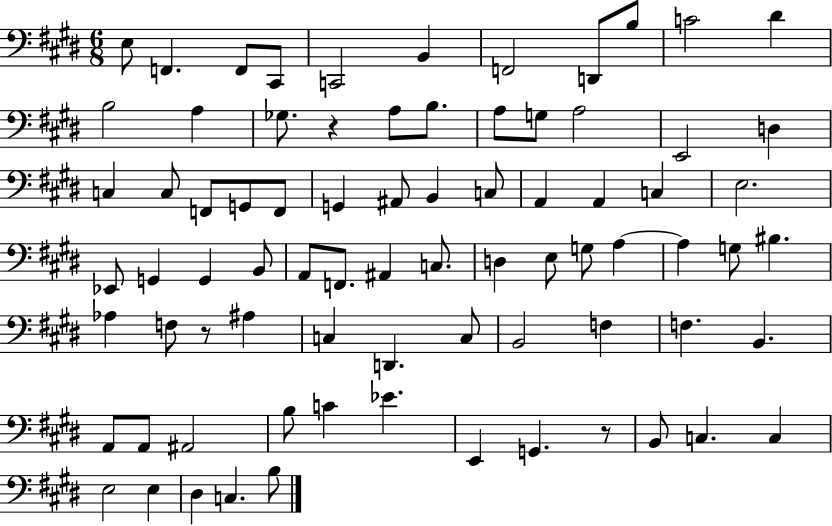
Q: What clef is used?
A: bass